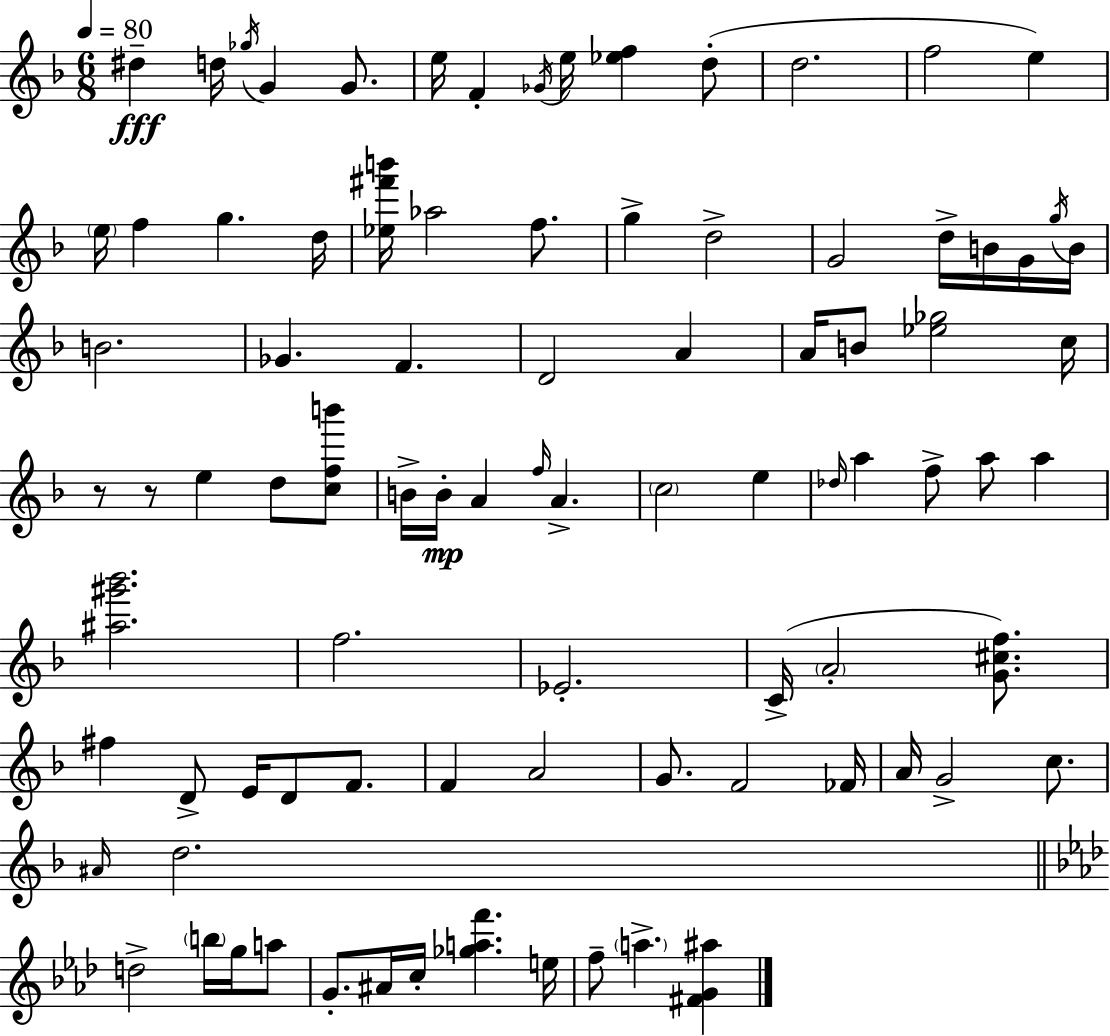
X:1
T:
M:6/8
L:1/8
Q:1/4=80
K:Dm
!fff!!tenuto!^d2 =d/2 {/_g/2} =G2 =G3/2 | e/2 .F2 {/_G/2} e/2 [_ef]2 (.d | d6 | f4 e2) |
e/2 f2 g3 d/2 | [_e^f'=b']/2 _a4 =f3/2 | !accent!g2 !accent!d4 | G4 !accent!d/2 =B/2 G/2 {/g/2} =B/2 |
=B6 | _G3 F3 | D4 A2 | A/2 =B [_e_g]4 c/2 |
z z e2 d [cf=b'] | !accent!=B/2 !mp!.=B/2 A2 {f/2} !accent!A3 | c4 e2 | {_d/2} a2 !accent!f a a2 |
[^a^g'b']6 | f6 | ._E6 | (!accent!C/2 .A4 [G^cf]3/2) |
^f2 !accent!D E/2 D =F3/2 | F2 A4 | G3/2 F4 _F/2 | A/2 !accent!G4 c3/2 |
{^A/2} d6 ||
K:Fm
!accent!=d4 =b/2 g/2 =a | .G3/2 ^A/2 .c/2 [_g=af']3 =e/2 | !tenuto!f !accent!=a3 [^FG^a]2 |]